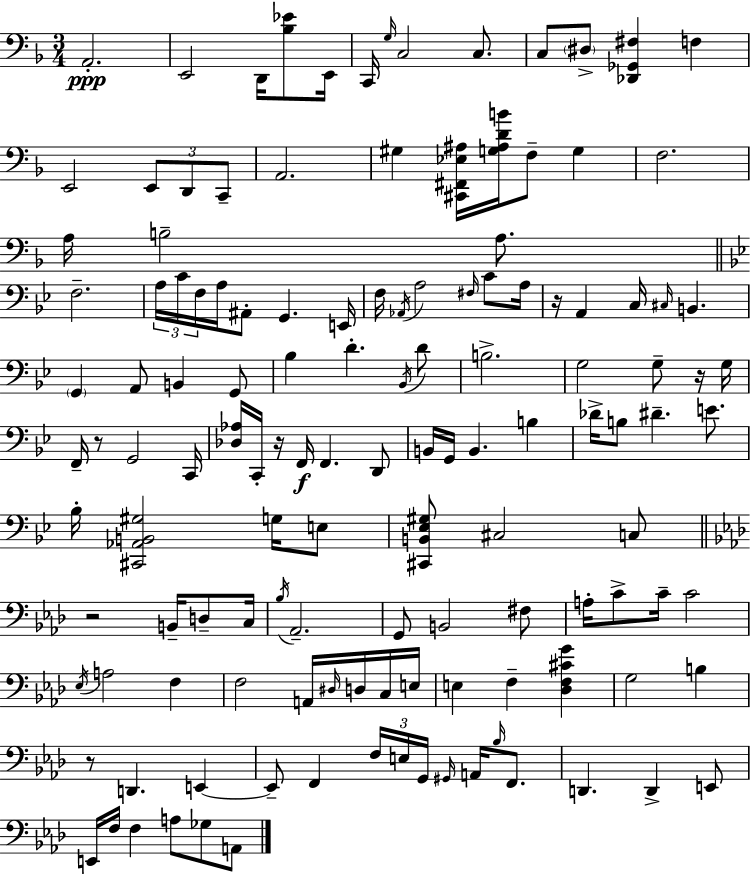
X:1
T:
M:3/4
L:1/8
K:Dm clef=bass
!ppp!.A,,6 | E,,4 D,,/2 [B,_E] =E,,/2 | C,,/2 {G,/2} C,4 C,3/2 | C, !accent!^D, [_D,,_G,,^F,]2 =F,2 |
E,,4 (3E,, D,, !tenuto!C,, | A,,6 | ^G,2 [^C,,^F,,_E,^A,]/2 [=G,^A,D=B]/2 !tenuto!=F, =G,2 | F,6 |
A,/2 !tenuto!=B,4 A,3/2 ||
K:Gm clef=bass
!tenuto!F,6 | (3A,/2 C/2 F,/2 A,/2 .^A,, G,,3 =E,,/2 | F,/2 {/_A,,/2} =A,4 {^F,/2} C =A,/2 | z/2 A,,2 C,/2 {^C,/2} =B,,3 |
G,,2 A,, =B,,2 G,, | B,2 .D3 {/B,,/2} D | !accent!=B,6 | G,4 !tenuto!G, z/2 G,/2 |
!tenuto!F,,/2 z G,,4 C,,/2 | [_D,_A,]/2 .C,,/2 z/2 !f!F,,/2 F,,3 =D,, | =B,,/2 G,,/2 =B,,3 =B,2 | !accent!_D/2 =B, !tenuto!^D3 =E3/2 |
.B,/2 [^C,,_A,,=B,,^G,]4 =G,/2 =E, | [^C,,=B,,E,^G,] ^C,4 =C, ||
K:Fm clef=bass
z4 !tenuto!=B,,/2 !tenuto!=D, C,/2 | {/B,/2} !tenuto!A,,6 | G,, =B,,4 ^F, | .=A,/2 !accent!C !tenuto!C/2 C4 |
{/E,/2} =A,4 F,2 | F,4 =A,,/2 {^D,/2} =D,/2 C,/2 =E,/2 | =E,2 !tenuto!F,2 [D,F,^CG]2 | G,4 =B,2 |
z =D,,3 =E,,2- | !tenuto!=E,, F,,2 (3F,/2 =E,/2 G,,/2 {^G,,/2} =A,,/2 {B,/2} F,,3/2 | =D,,3 !accent!=D,,2 =E,, | =E,,/2 F,/2 F,2 =A, _G, =A,, |]